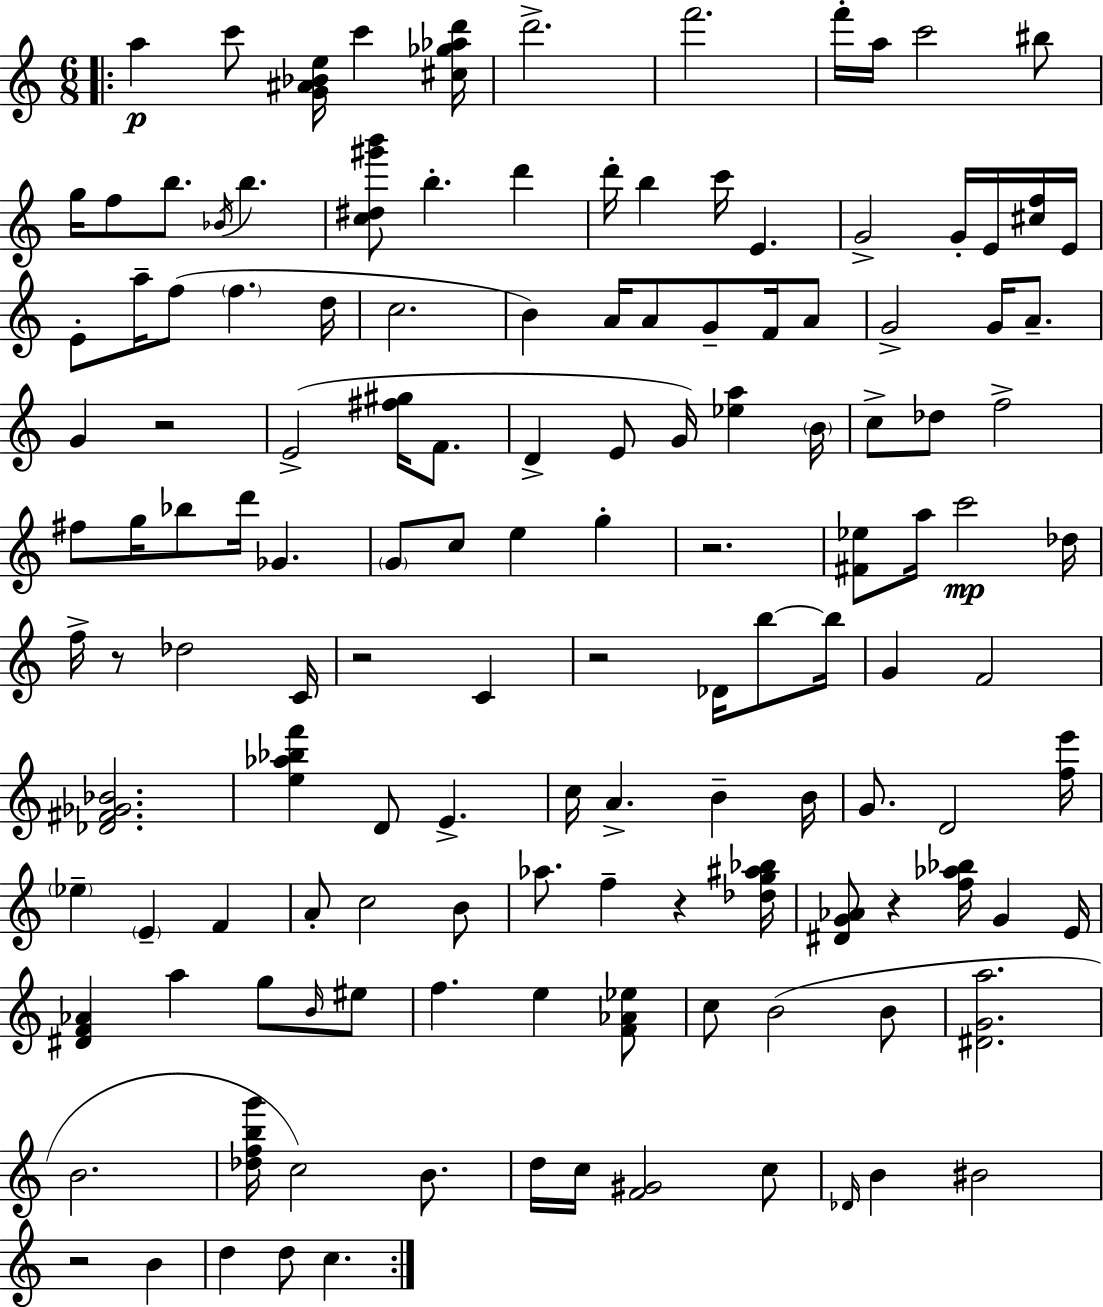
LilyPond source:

{
  \clef treble
  \numericTimeSignature
  \time 6/8
  \key a \minor
  \repeat volta 2 { \bar ".|:" a''4\p c'''8 <g' ais' bes' e''>16 c'''4 <cis'' ges'' aes'' d'''>16 | d'''2.-> | f'''2. | f'''16-. a''16 c'''2 bis''8 | \break g''16 f''8 b''8. \acciaccatura { bes'16 } b''4. | <c'' dis'' gis''' b'''>8 b''4.-. d'''4 | d'''16-. b''4 c'''16 e'4. | g'2-> g'16-. e'16 <cis'' f''>16 e'16 | \break e'8-. a''16-- f''8( \parenthesize f''4. d''16 | c''2. | b'4) a'16 a'8 g'8-- f'16 a'8 | g'2-> g'16 a'8.-- | \break g'4 r2 | e'2->( <fis'' gis''>16 f'8. | d'4-> e'8 g'16) <ees'' a''>4 \parenthesize b'16 | c''8-> des''8 f''2-> | \break fis''8 g''16 bes''8 d'''16 ges'4. | \parenthesize g'8 c''8 e''4 g''4-. | r2. | <fis' ees''>8 a''16 c'''2\mp des''16 | \break f''16-> r8 des''2 c'16 | r2 c'4 | r2 des'16 b''8~ b''16 | g'4 f'2 | \break <des' fis' ges' bes'>2. | <e'' aes'' bes'' f'''>4 d'8 e'4.-> | c''16 a'4.-> b'4-- b'16 | g'8. d'2 <f'' e'''>16 | \break \parenthesize ees''4-- \parenthesize e'4-- f'4 | a'8-. c''2 b'8 | aes''8. f''4-- r4 <des'' g'' ais'' bes''>16 | <dis' g' aes'>8 r4 <f'' aes'' bes''>16 g'4 e'16 | \break <dis' f' aes'>4 a''4 g''8 \grace { b'16 } eis''8 | f''4. e''4 <f' aes' ees''>8 | c''8 b'2( b'8 | <dis' g' a''>2. | \break b'2. | <des'' f'' b'' g'''>16 c''2) b'8. | d''16 c''16 <f' gis'>2 c''8 | \grace { des'16 } b'4 bis'2 | \break r2 b'4 | d''4 d''8 c''4. | }
}